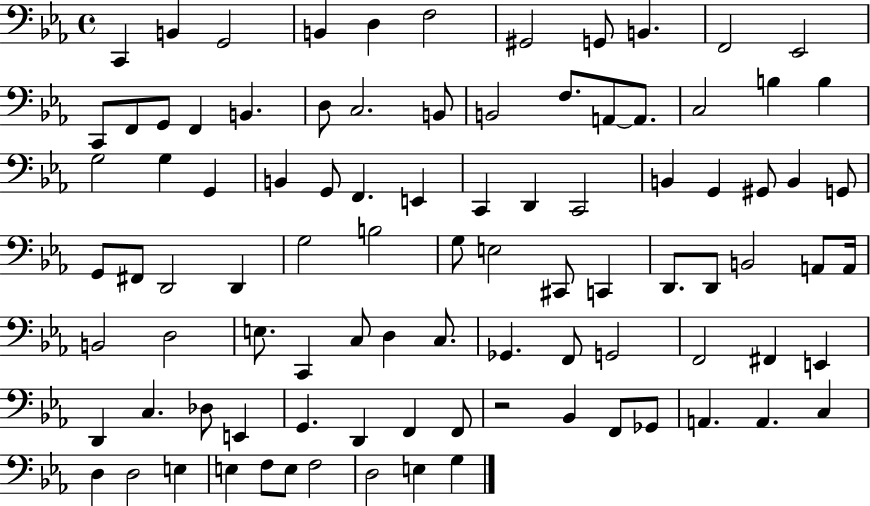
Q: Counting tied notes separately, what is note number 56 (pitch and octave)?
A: A2